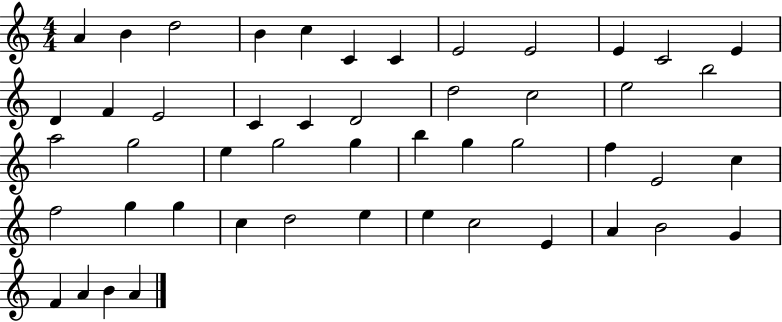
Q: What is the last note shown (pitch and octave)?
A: A4